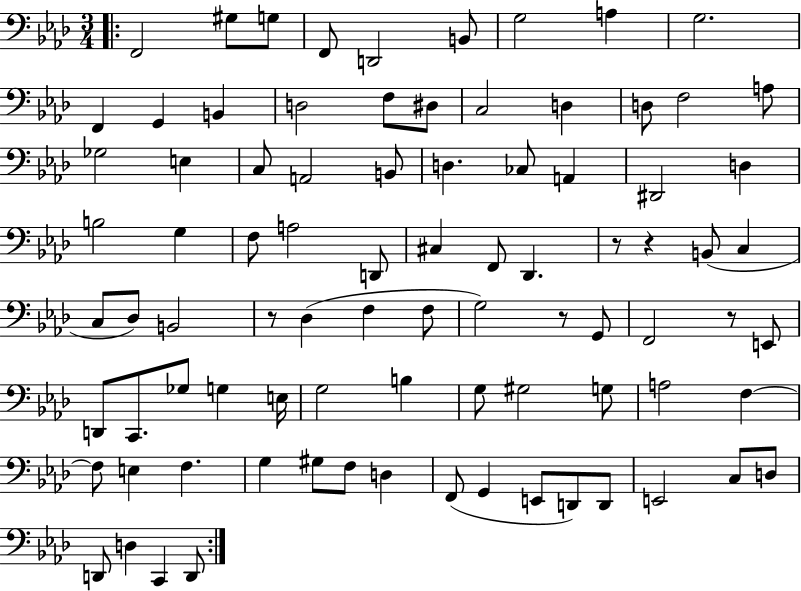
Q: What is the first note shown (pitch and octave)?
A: F2